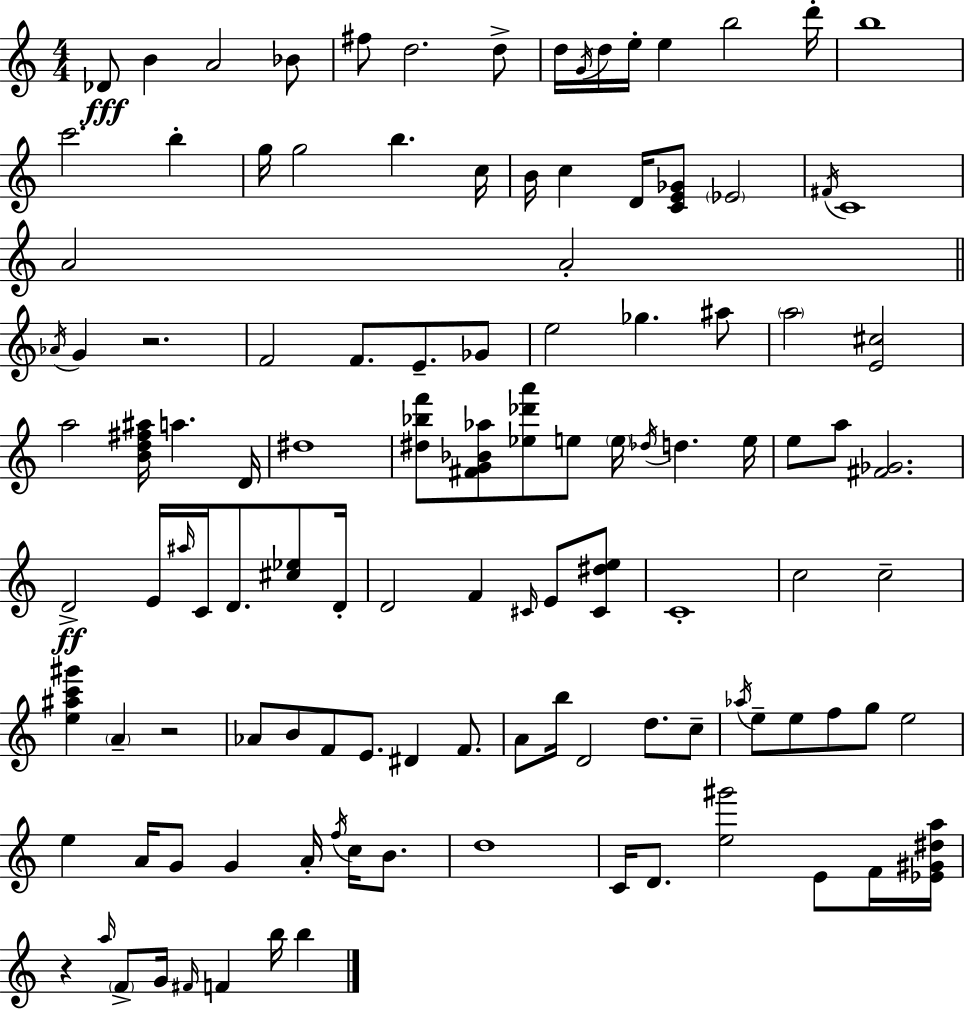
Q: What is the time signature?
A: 4/4